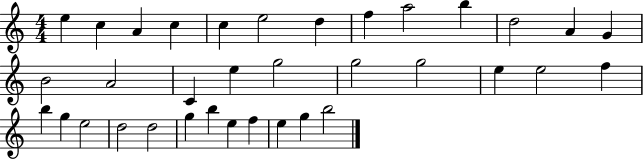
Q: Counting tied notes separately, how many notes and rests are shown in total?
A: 35